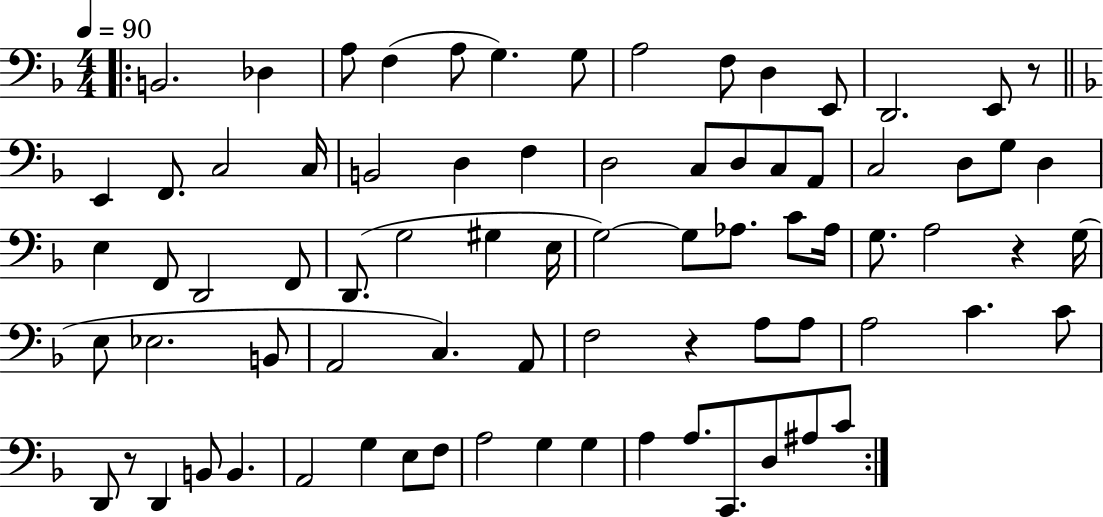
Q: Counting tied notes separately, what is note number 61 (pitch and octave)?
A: B2